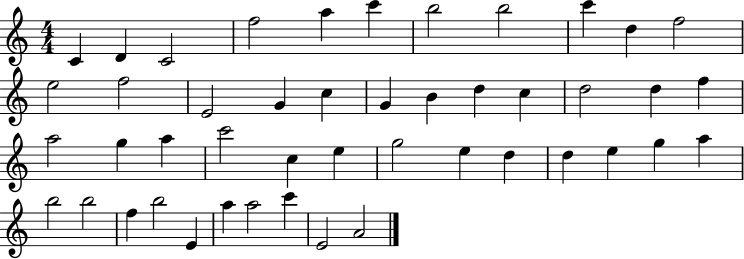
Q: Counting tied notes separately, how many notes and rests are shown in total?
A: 46